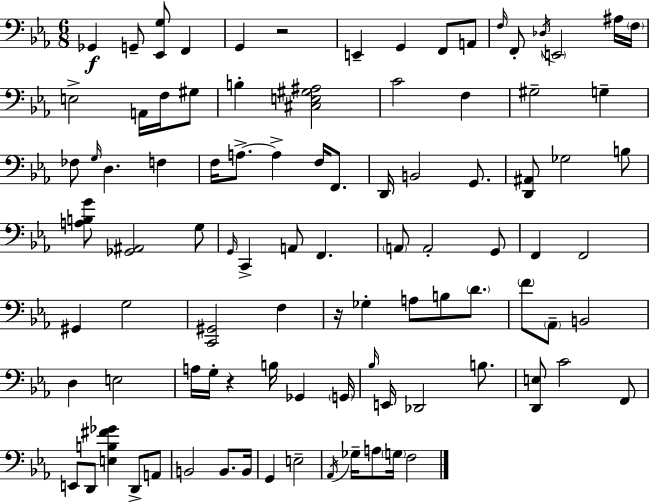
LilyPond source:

{
  \clef bass
  \numericTimeSignature
  \time 6/8
  \key ees \major
  ges,4\f g,8-- <ees, g>8 f,4 | g,4 r2 | e,4-- g,4 f,8 a,8 | \grace { f16 } f,8-. \acciaccatura { des16 } \parenthesize e,2 ais16 \parenthesize f16 | \break e2-> a,16 f16 gis8 | b4-. <cis e gis ais>2 | c'2 f4 | gis2-- g4-- | \break fes8 \grace { g16 } d4. f4 | f16 a8.->~ a4-> f16 f,8. | d,16 b,2 g,8. | <d, ais,>8 ges2 b8 | \break <a b g'>8 <ges, ais,>2 g8 | \grace { g,16 } c,4-> a,8 f,4. | \parenthesize a,8 a,2-. g,8 | f,4 f,2 | \break gis,4 g2 | <c, gis,>2 f4 | r16 ges4-. a8 b8 \parenthesize d'8. | \parenthesize f'8 \parenthesize aes,8-- b,2 | \break d4 e2 | a16 g16-. r4 b16 ges,4 \parenthesize g,16 | \grace { bes16 } e,16 des,2 b8. | <d, e>8 c'2 f,8 | \break e,8 d,8 <e b fis' ges'>4 d,8-> a,8 | b,2 b,8. b,16 | g,4 e2-- | \acciaccatura { aes,16 } ges16-- a8 \parenthesize g16 f2 | \break \bar "|."
}